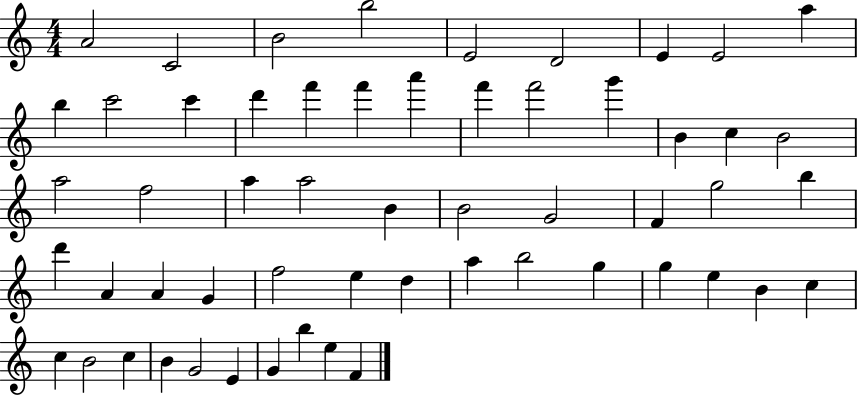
A4/h C4/h B4/h B5/h E4/h D4/h E4/q E4/h A5/q B5/q C6/h C6/q D6/q F6/q F6/q A6/q F6/q F6/h G6/q B4/q C5/q B4/h A5/h F5/h A5/q A5/h B4/q B4/h G4/h F4/q G5/h B5/q D6/q A4/q A4/q G4/q F5/h E5/q D5/q A5/q B5/h G5/q G5/q E5/q B4/q C5/q C5/q B4/h C5/q B4/q G4/h E4/q G4/q B5/q E5/q F4/q